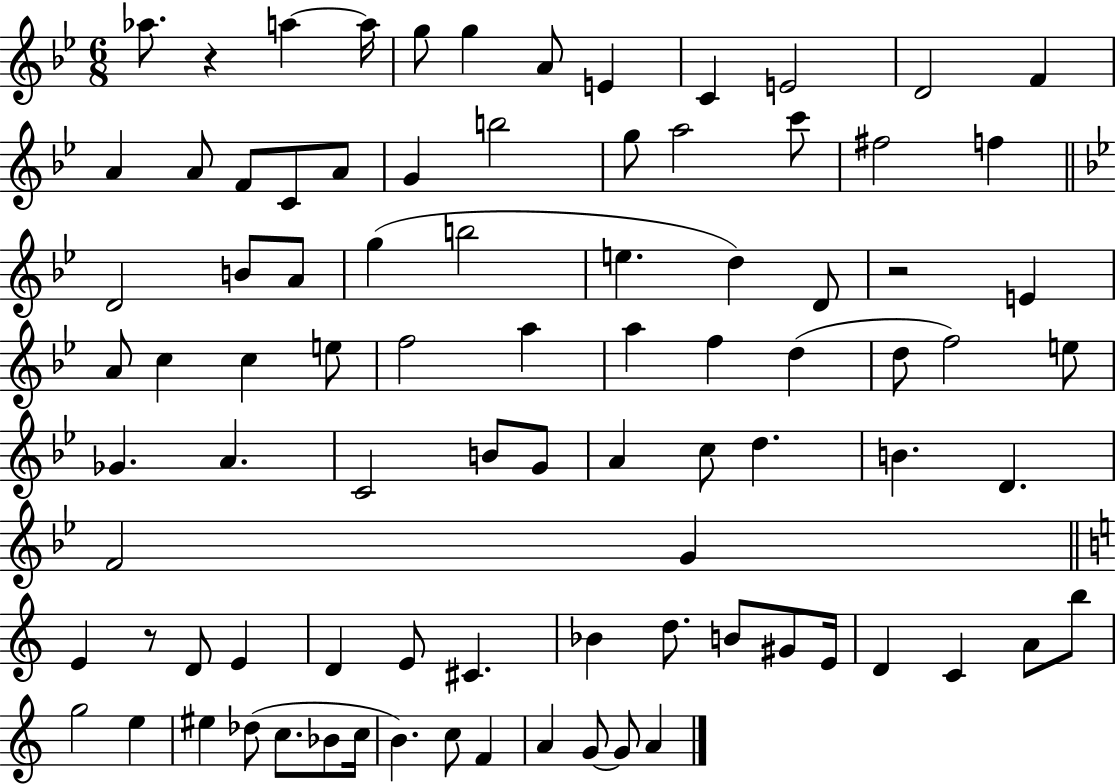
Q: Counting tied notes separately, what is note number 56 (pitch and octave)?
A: G4